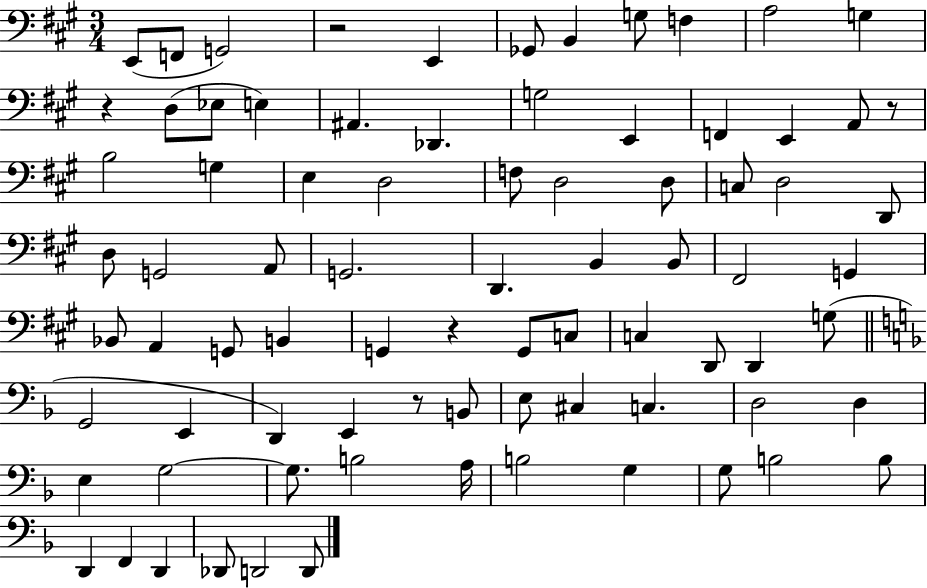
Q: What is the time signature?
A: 3/4